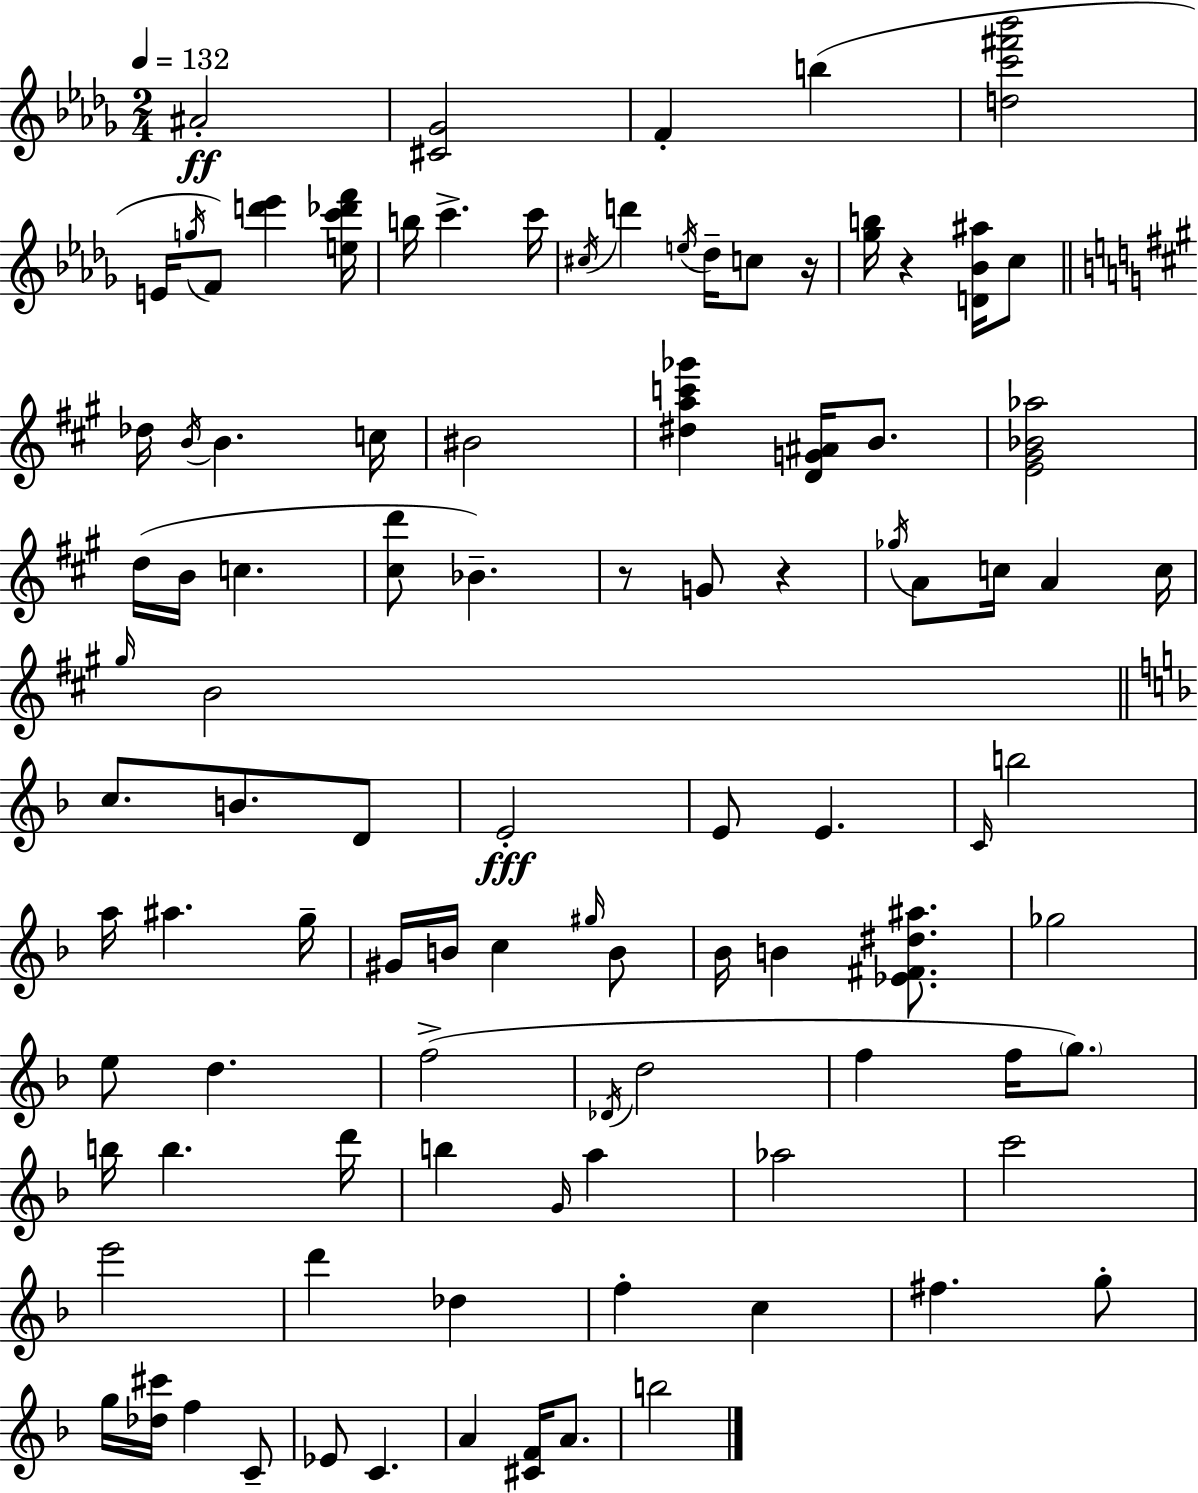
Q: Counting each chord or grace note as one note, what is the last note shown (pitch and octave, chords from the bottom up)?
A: B5